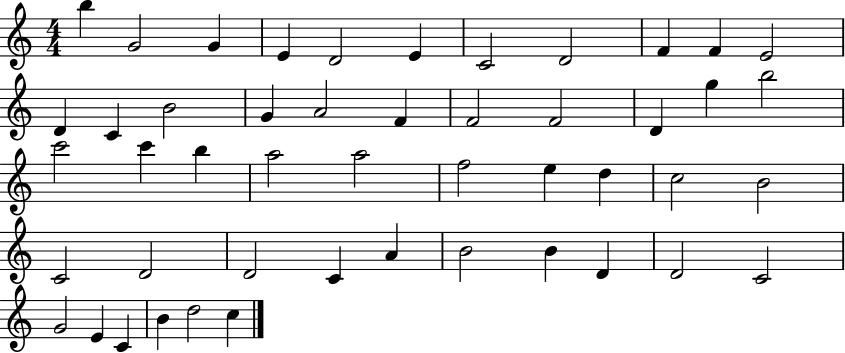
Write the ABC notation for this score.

X:1
T:
M:4/4
L:1/8
K:C
b2 G4 G2 | E2 D4 E2 | C4 D4 | F2 F2 E4 |
D2 C2 B4 | G2 A4 F2 | F4 F4 | D2 g2 b4 |
c'4 c'2 b2 | a4 a4 | f4 e2 d2 | c4 B4 |
C4 D4 | D4 C2 A2 | B4 B2 D2 | D4 C4 |
G4 E2 C2 | B2 d4 c2 |]